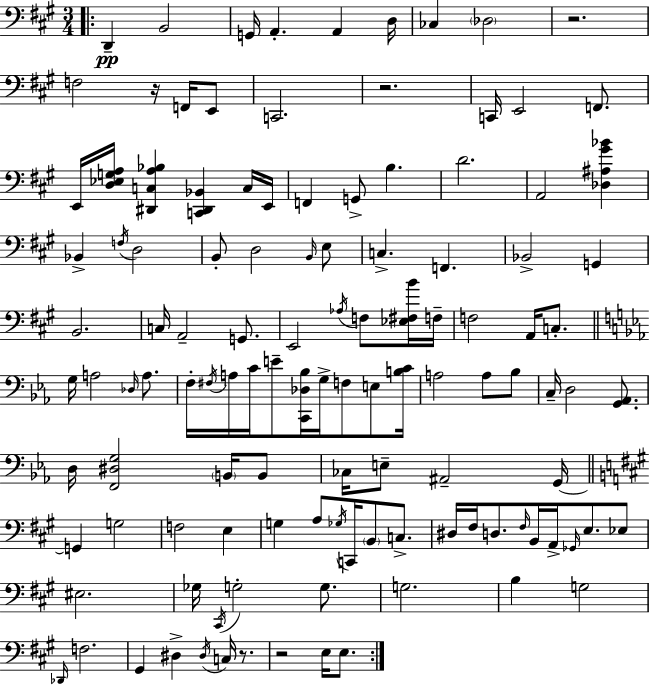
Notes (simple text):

D2/q B2/h G2/s A2/q. A2/q D3/s Cb3/q Db3/h R/h. F3/h R/s F2/s E2/e C2/h. R/h. C2/s E2/h F2/e. E2/s [D3,Eb3,G3,A3]/s [D#2,C3,A3,Bb3]/q [C2,D#2,Bb2]/q C3/s E2/s F2/q G2/e B3/q. D4/h. A2/h [Db3,A#3,G#4,Bb4]/q Bb2/q {F3/s} D3/h B2/e D3/h {B2/s} E3/e C3/q. F2/q. Bb2/h G2/q B2/h. C3/s A2/h G2/e. E2/h {Ab3/s} F3/e [Eb3,F#3,B4]/s F3/s F3/h A2/s C3/e. G3/s A3/h {Db3/s} A3/e. F3/s {F#3/s} A3/s C4/s E4/e [C2,Db3,Bb3]/s G3/s F3/e E3/e [B3,C4]/s A3/h A3/e Bb3/e C3/s D3/h [G2,Ab2]/e. D3/s [F2,D#3,G3]/h B2/s B2/e Cb3/s E3/e A#2/h G2/s G2/q G3/h F3/h E3/q G3/q A3/e {Gb3/s} C2/s B2/e C3/e. D#3/s F#3/s D3/e. {F#3/s} B2/s A2/s {Gb2/s} E3/e. Eb3/e E#3/h. Gb3/s {C#2/s} G3/h G3/e. G3/h. B3/q G3/h {Db2/s} F3/h. G#2/q D#3/q {D#3/s} C3/s R/e. R/h E3/s E3/e.